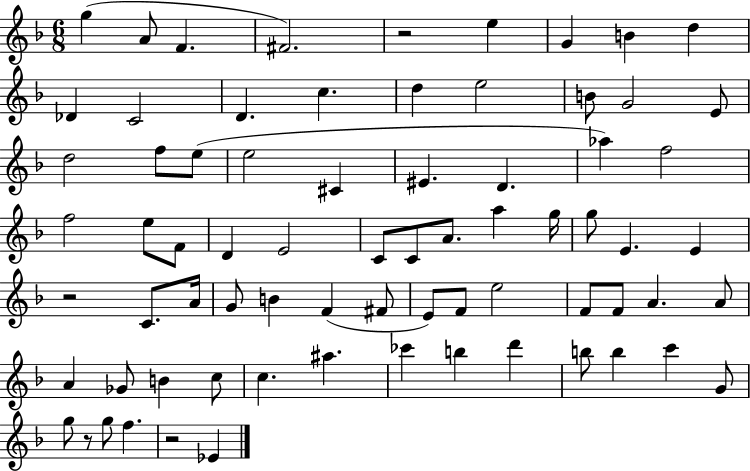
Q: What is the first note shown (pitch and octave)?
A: G5